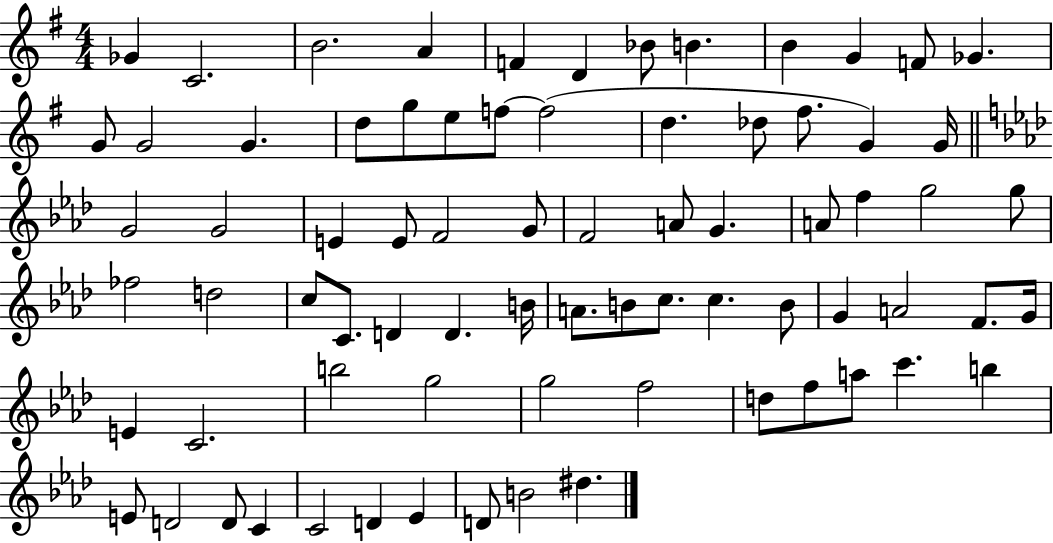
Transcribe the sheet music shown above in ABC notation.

X:1
T:
M:4/4
L:1/8
K:G
_G2 C6 | B6 A2 | =F2 D2 _B =B3 | B2 G2 =F _G3 |
G G4 G3 | d g e =f- (=f4 | d3 _d f3/2 G2) G/2 ||
K:Fm
G4 G4 | =E2 =E F4 G | F4 =A G3 | =A f2 g4 g |
_f4 =d4 | c C3/2 =D2 =D3 =B/2 | =A3/2 =B c3/2 c3 =B | G2 =A4 F3/2 G/2 |
=E2 C6 | =b4 g4 | g4 f4 | =d f =a c'3 =b2 |
=E =D4 =D C2 | C4 =D2 E2 | =D =B4 ^d3 |]